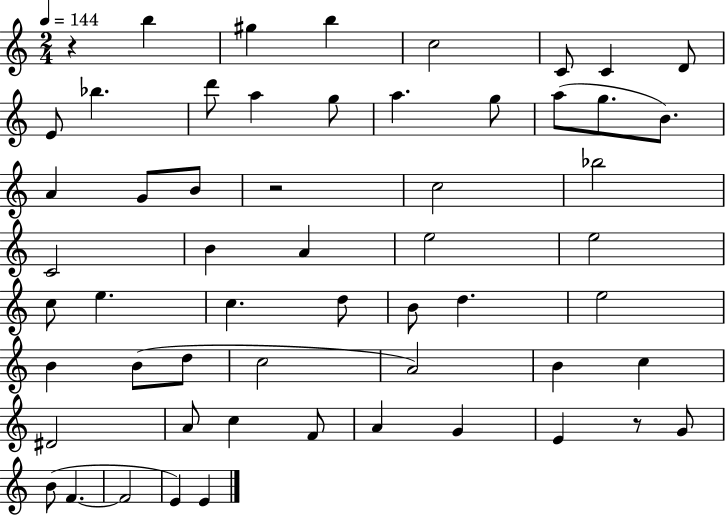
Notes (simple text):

R/q B5/q G#5/q B5/q C5/h C4/e C4/q D4/e E4/e Bb5/q. D6/e A5/q G5/e A5/q. G5/e A5/e G5/e. B4/e. A4/q G4/e B4/e R/h C5/h Bb5/h C4/h B4/q A4/q E5/h E5/h C5/e E5/q. C5/q. D5/e B4/e D5/q. E5/h B4/q B4/e D5/e C5/h A4/h B4/q C5/q D#4/h A4/e C5/q F4/e A4/q G4/q E4/q R/e G4/e B4/e F4/q. F4/h E4/q E4/q